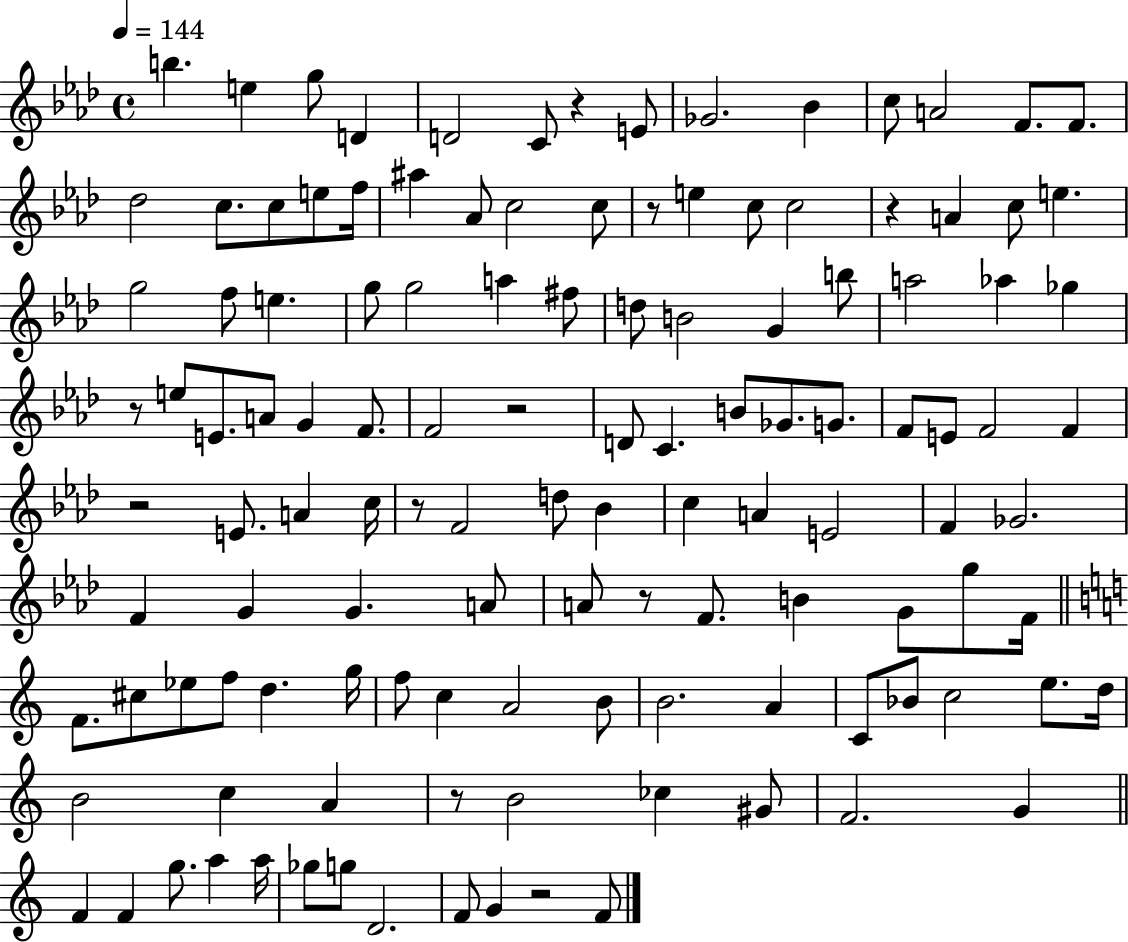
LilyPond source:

{
  \clef treble
  \time 4/4
  \defaultTimeSignature
  \key aes \major
  \tempo 4 = 144
  b''4. e''4 g''8 d'4 | d'2 c'8 r4 e'8 | ges'2. bes'4 | c''8 a'2 f'8. f'8. | \break des''2 c''8. c''8 e''8 f''16 | ais''4 aes'8 c''2 c''8 | r8 e''4 c''8 c''2 | r4 a'4 c''8 e''4. | \break g''2 f''8 e''4. | g''8 g''2 a''4 fis''8 | d''8 b'2 g'4 b''8 | a''2 aes''4 ges''4 | \break r8 e''8 e'8. a'8 g'4 f'8. | f'2 r2 | d'8 c'4. b'8 ges'8. g'8. | f'8 e'8 f'2 f'4 | \break r2 e'8. a'4 c''16 | r8 f'2 d''8 bes'4 | c''4 a'4 e'2 | f'4 ges'2. | \break f'4 g'4 g'4. a'8 | a'8 r8 f'8. b'4 g'8 g''8 f'16 | \bar "||" \break \key c \major f'8. cis''8 ees''8 f''8 d''4. g''16 | f''8 c''4 a'2 b'8 | b'2. a'4 | c'8 bes'8 c''2 e''8. d''16 | \break b'2 c''4 a'4 | r8 b'2 ces''4 gis'8 | f'2. g'4 | \bar "||" \break \key c \major f'4 f'4 g''8. a''4 a''16 | ges''8 g''8 d'2. | f'8 g'4 r2 f'8 | \bar "|."
}